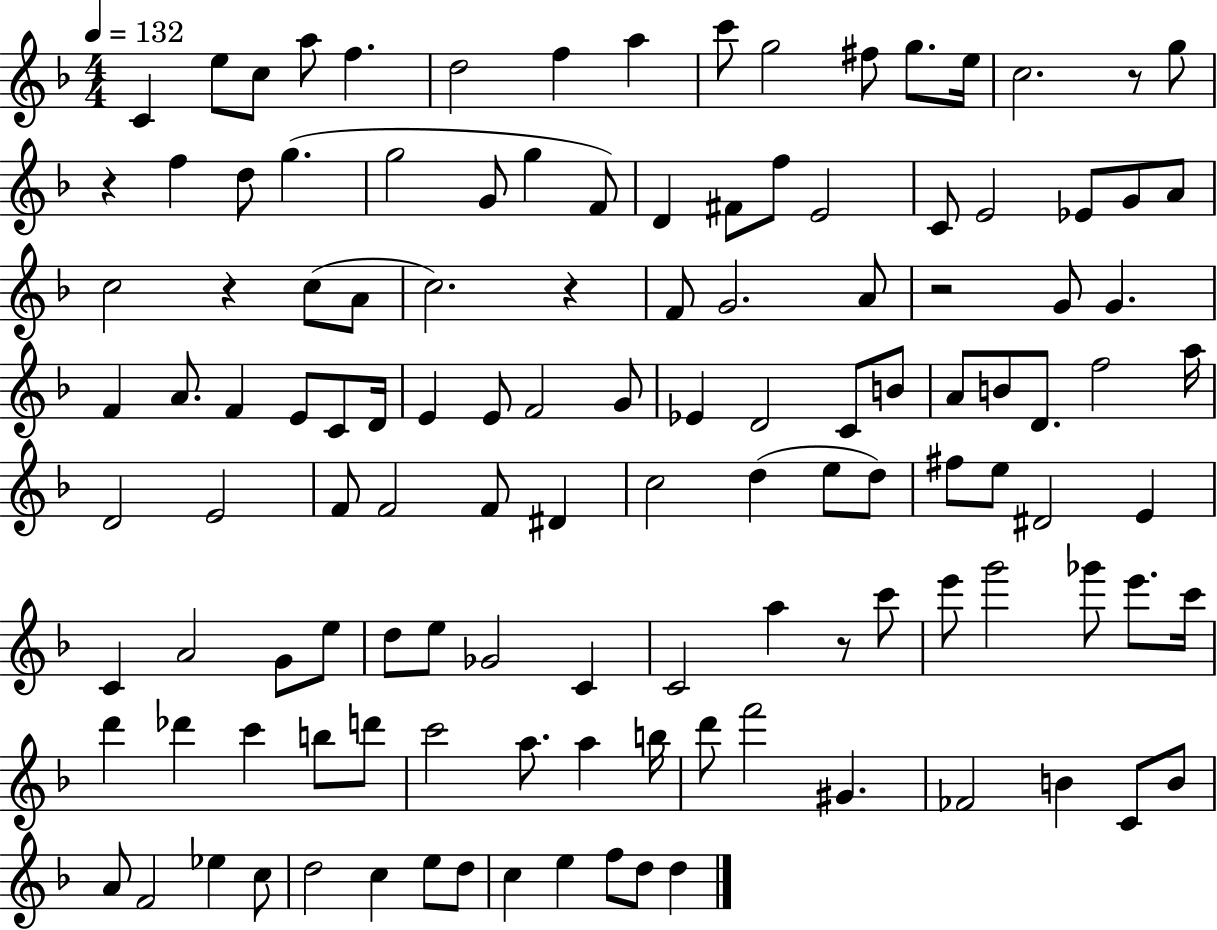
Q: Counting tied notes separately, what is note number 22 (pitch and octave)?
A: F4